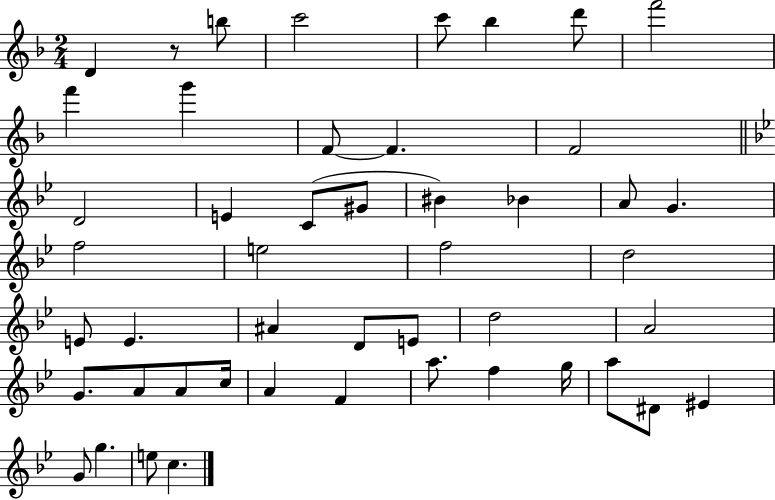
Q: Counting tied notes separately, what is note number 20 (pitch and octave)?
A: G4